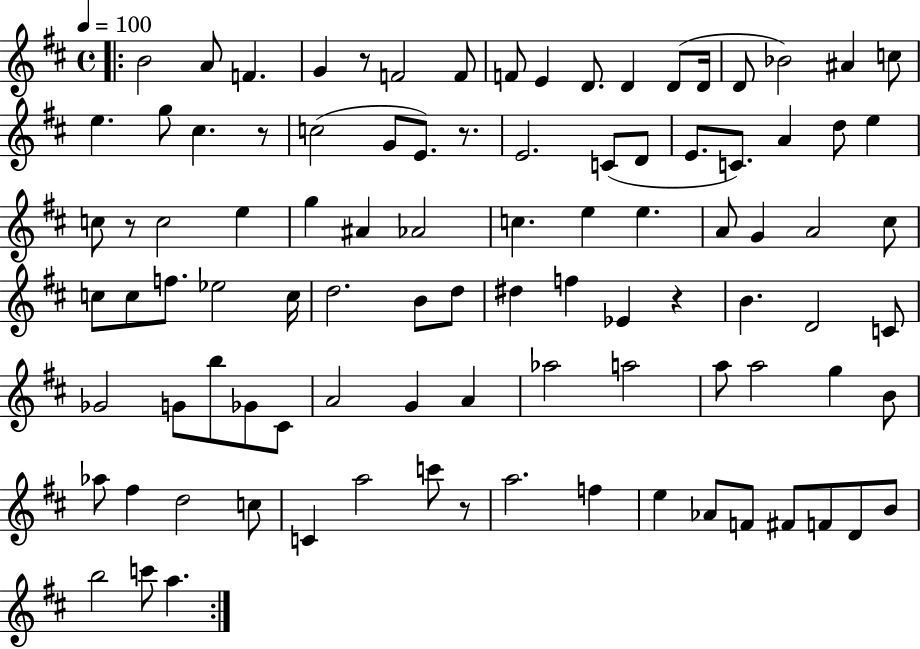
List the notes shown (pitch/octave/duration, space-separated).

B4/h A4/e F4/q. G4/q R/e F4/h F4/e F4/e E4/q D4/e. D4/q D4/e D4/s D4/e Bb4/h A#4/q C5/e E5/q. G5/e C#5/q. R/e C5/h G4/e E4/e. R/e. E4/h. C4/e D4/e E4/e. C4/e. A4/q D5/e E5/q C5/e R/e C5/h E5/q G5/q A#4/q Ab4/h C5/q. E5/q E5/q. A4/e G4/q A4/h C#5/e C5/e C5/e F5/e. Eb5/h C5/s D5/h. B4/e D5/e D#5/q F5/q Eb4/q R/q B4/q. D4/h C4/e Gb4/h G4/e B5/e Gb4/e C#4/e A4/h G4/q A4/q Ab5/h A5/h A5/e A5/h G5/q B4/e Ab5/e F#5/q D5/h C5/e C4/q A5/h C6/e R/e A5/h. F5/q E5/q Ab4/e F4/e F#4/e F4/e D4/e B4/e B5/h C6/e A5/q.